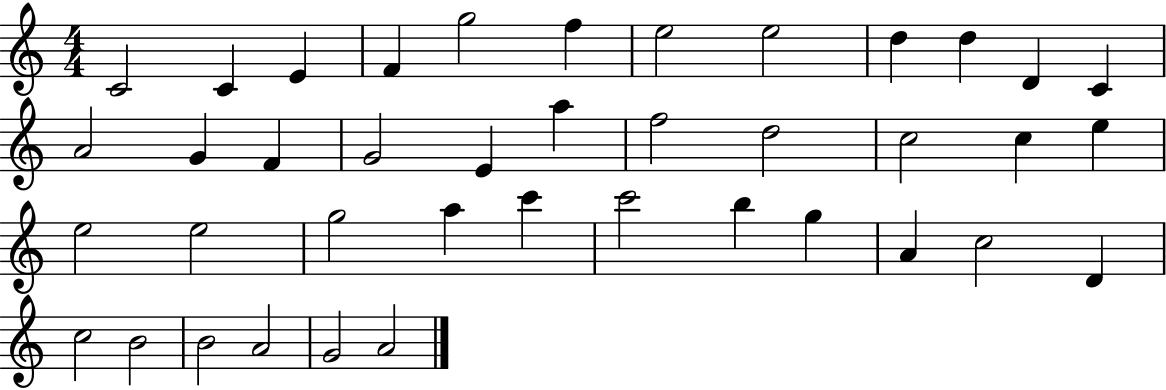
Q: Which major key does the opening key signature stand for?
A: C major